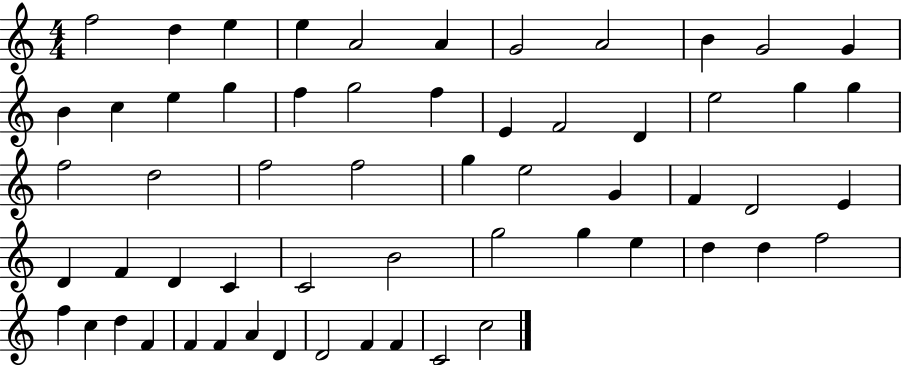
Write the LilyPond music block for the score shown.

{
  \clef treble
  \numericTimeSignature
  \time 4/4
  \key c \major
  f''2 d''4 e''4 | e''4 a'2 a'4 | g'2 a'2 | b'4 g'2 g'4 | \break b'4 c''4 e''4 g''4 | f''4 g''2 f''4 | e'4 f'2 d'4 | e''2 g''4 g''4 | \break f''2 d''2 | f''2 f''2 | g''4 e''2 g'4 | f'4 d'2 e'4 | \break d'4 f'4 d'4 c'4 | c'2 b'2 | g''2 g''4 e''4 | d''4 d''4 f''2 | \break f''4 c''4 d''4 f'4 | f'4 f'4 a'4 d'4 | d'2 f'4 f'4 | c'2 c''2 | \break \bar "|."
}